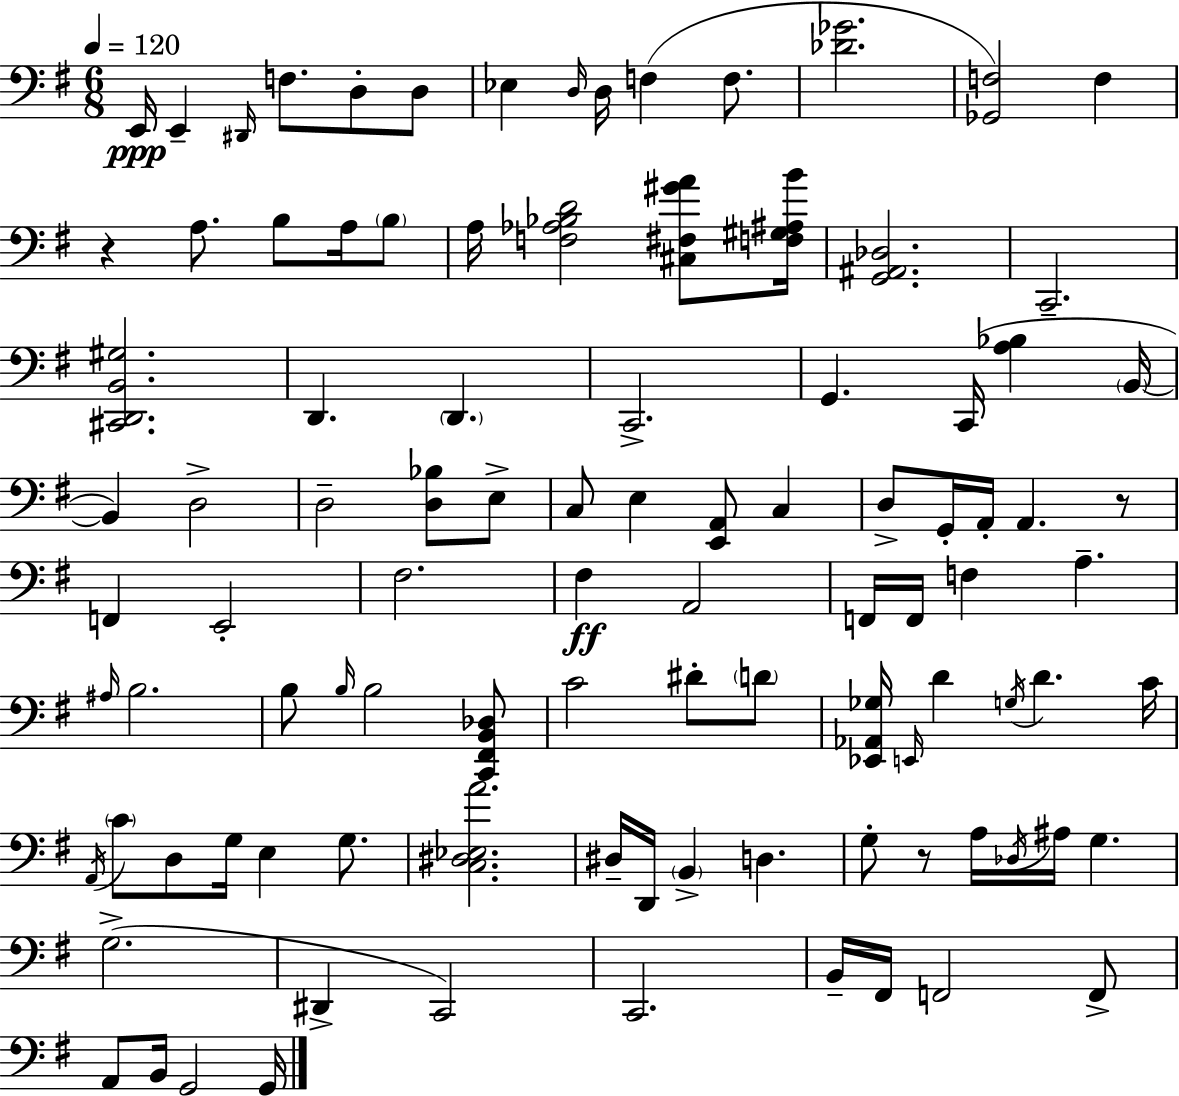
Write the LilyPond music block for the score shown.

{
  \clef bass
  \numericTimeSignature
  \time 6/8
  \key e \minor
  \tempo 4 = 120
  e,16\ppp e,4-- \grace { dis,16 } f8. d8-. d8 | ees4 \grace { d16 } d16 f4( f8. | <des' ges'>2. | <ges, f>2) f4 | \break r4 a8. b8 a16 \parenthesize b8 | a16 <f aes bes d'>2 <cis fis gis' a'>8 <f gis ais b'>16 | <g, ais, des>2. | c,2.-- | \break <cis, d, b, gis>2. | d,4. \parenthesize d,4. | c,2.-> | g,4. c,16( <a bes>4 \parenthesize b,16~ | \break b,4) d2-> | d2-- <d bes>8 e8-> | c8 e4 <e, a,>8 c4 | d8-> g,16-. a,16-. a,4. r8 | \break f,4 e,2-. | fis2. | fis4\ff a,2 | f,16 f,16 f4 a4.-- | \break \grace { ais16 } b2. | b8 \grace { b16 } b2 <c, fis, b, des>8 | c'2 dis'8-. \parenthesize d'8 | <ees, aes, ges>16 \grace { e,16 } d'4 \acciaccatura { g16 } d'4. c'16 | \break \acciaccatura { a,16 } \parenthesize c'8 d8 g16 e4 g8. | <c dis ees a'>2. | dis16-- d,16 \parenthesize b,4-> d4. | g8-. r8 a16 \acciaccatura { des16 } ais16 g4. | \break g2.->( | dis,4-> c,2) | c,2. | b,16-- fis,16 f,2 f,8-> | \break a,8 b,16 g,2 g,16 | \bar "|."
}